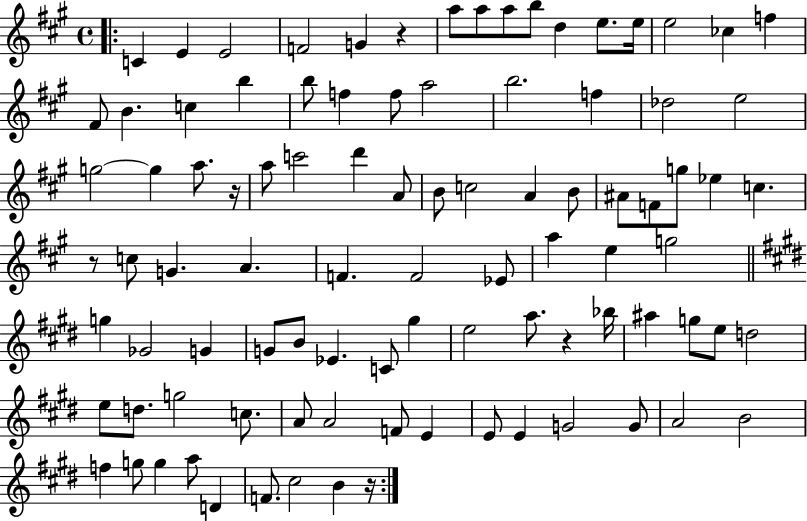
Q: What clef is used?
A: treble